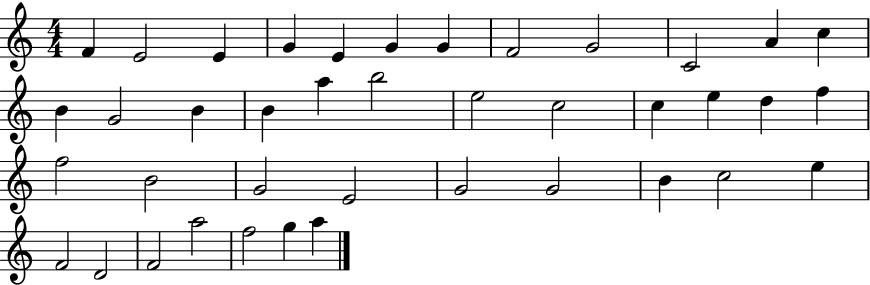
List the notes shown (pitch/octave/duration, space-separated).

F4/q E4/h E4/q G4/q E4/q G4/q G4/q F4/h G4/h C4/h A4/q C5/q B4/q G4/h B4/q B4/q A5/q B5/h E5/h C5/h C5/q E5/q D5/q F5/q F5/h B4/h G4/h E4/h G4/h G4/h B4/q C5/h E5/q F4/h D4/h F4/h A5/h F5/h G5/q A5/q